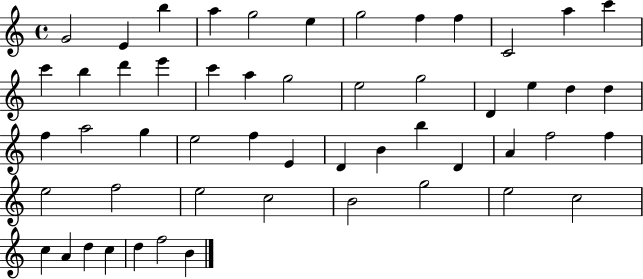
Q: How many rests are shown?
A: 0